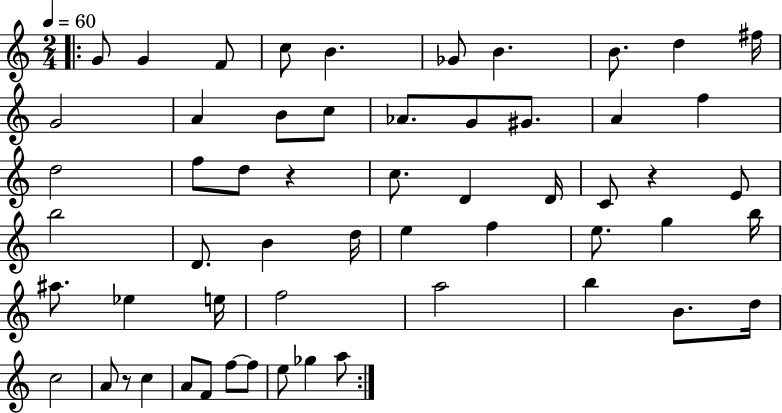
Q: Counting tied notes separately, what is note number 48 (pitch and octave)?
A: A4